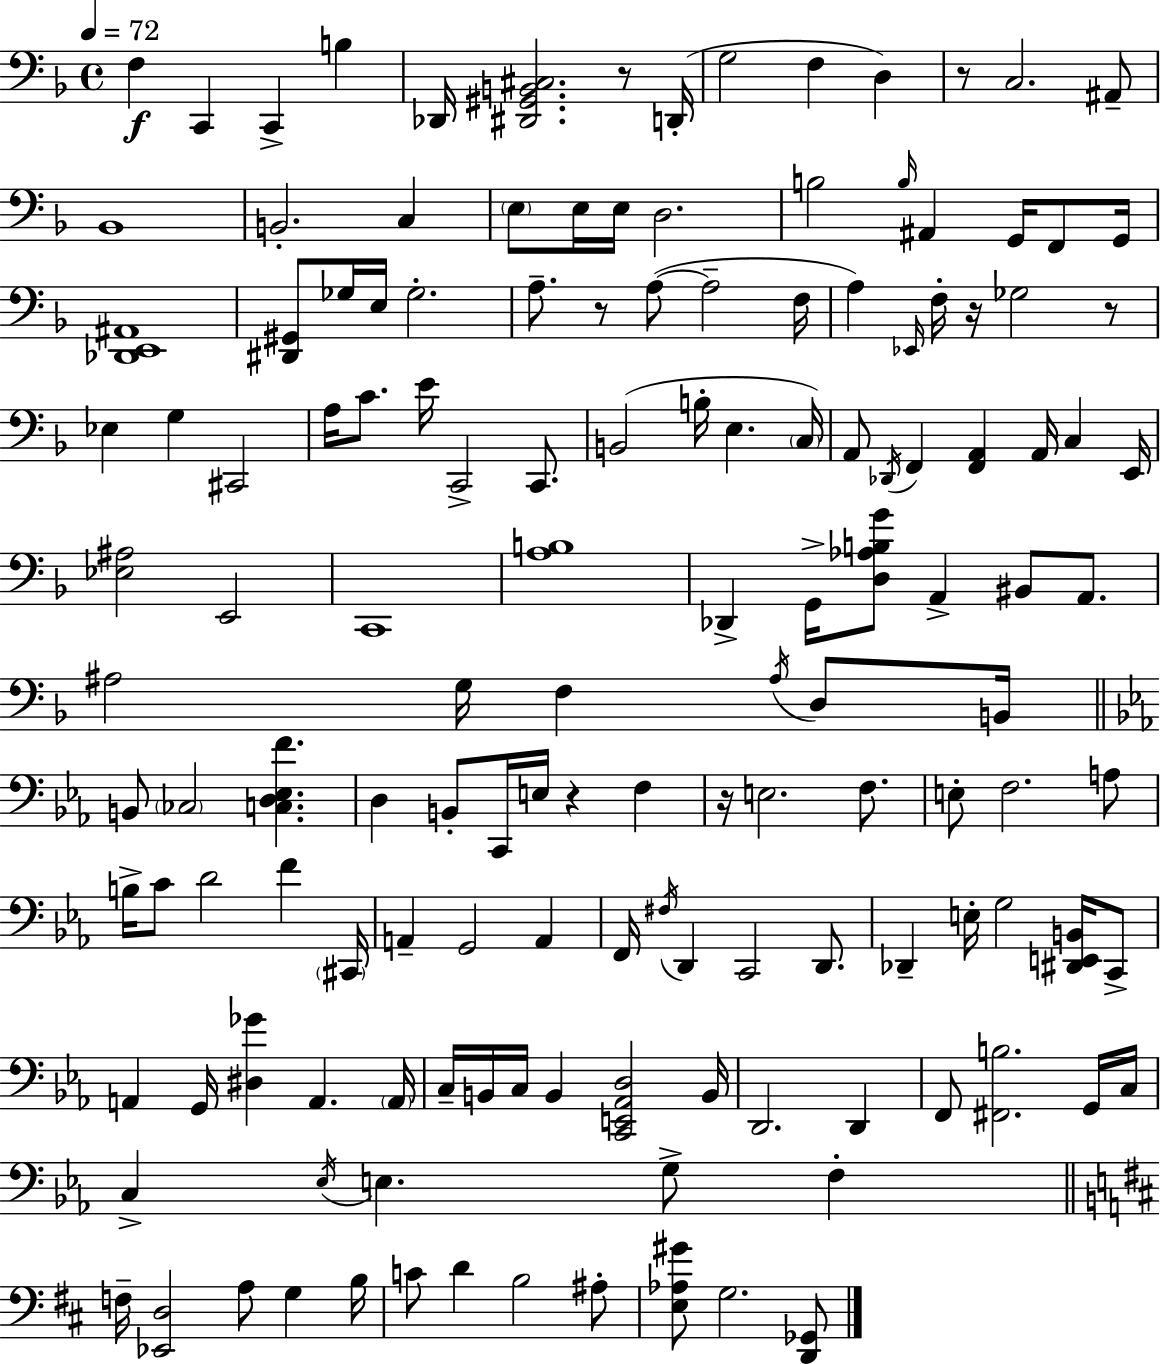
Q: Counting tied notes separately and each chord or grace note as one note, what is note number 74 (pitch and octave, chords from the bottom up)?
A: B2